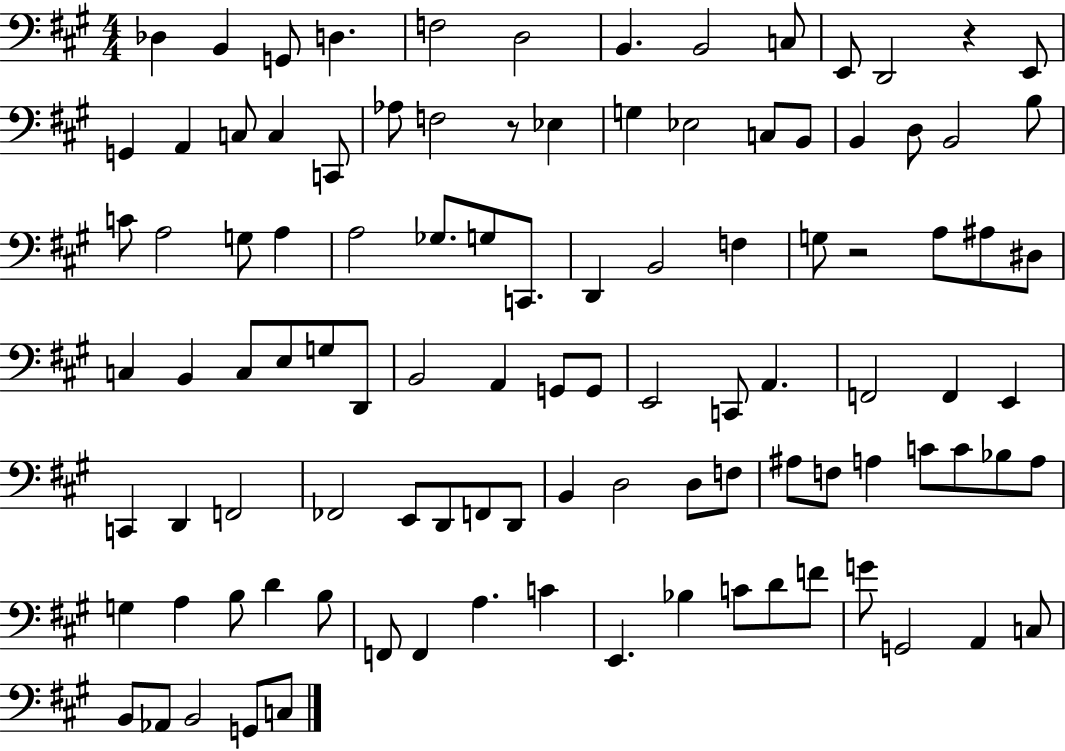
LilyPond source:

{
  \clef bass
  \numericTimeSignature
  \time 4/4
  \key a \major
  des4 b,4 g,8 d4. | f2 d2 | b,4. b,2 c8 | e,8 d,2 r4 e,8 | \break g,4 a,4 c8 c4 c,8 | aes8 f2 r8 ees4 | g4 ees2 c8 b,8 | b,4 d8 b,2 b8 | \break c'8 a2 g8 a4 | a2 ges8. g8 c,8. | d,4 b,2 f4 | g8 r2 a8 ais8 dis8 | \break c4 b,4 c8 e8 g8 d,8 | b,2 a,4 g,8 g,8 | e,2 c,8 a,4. | f,2 f,4 e,4 | \break c,4 d,4 f,2 | fes,2 e,8 d,8 f,8 d,8 | b,4 d2 d8 f8 | ais8 f8 a4 c'8 c'8 bes8 a8 | \break g4 a4 b8 d'4 b8 | f,8 f,4 a4. c'4 | e,4. bes4 c'8 d'8 f'8 | g'8 g,2 a,4 c8 | \break b,8 aes,8 b,2 g,8 c8 | \bar "|."
}